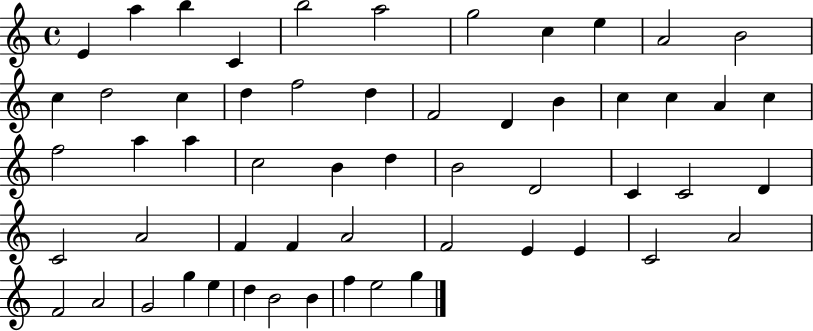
{
  \clef treble
  \time 4/4
  \defaultTimeSignature
  \key c \major
  e'4 a''4 b''4 c'4 | b''2 a''2 | g''2 c''4 e''4 | a'2 b'2 | \break c''4 d''2 c''4 | d''4 f''2 d''4 | f'2 d'4 b'4 | c''4 c''4 a'4 c''4 | \break f''2 a''4 a''4 | c''2 b'4 d''4 | b'2 d'2 | c'4 c'2 d'4 | \break c'2 a'2 | f'4 f'4 a'2 | f'2 e'4 e'4 | c'2 a'2 | \break f'2 a'2 | g'2 g''4 e''4 | d''4 b'2 b'4 | f''4 e''2 g''4 | \break \bar "|."
}